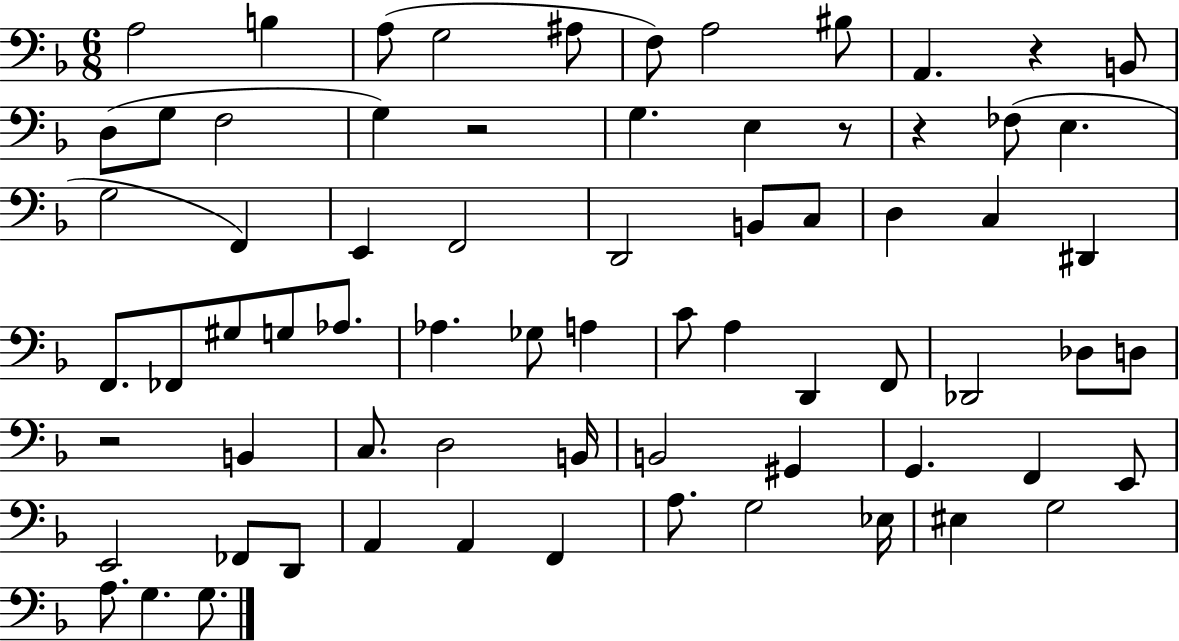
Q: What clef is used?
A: bass